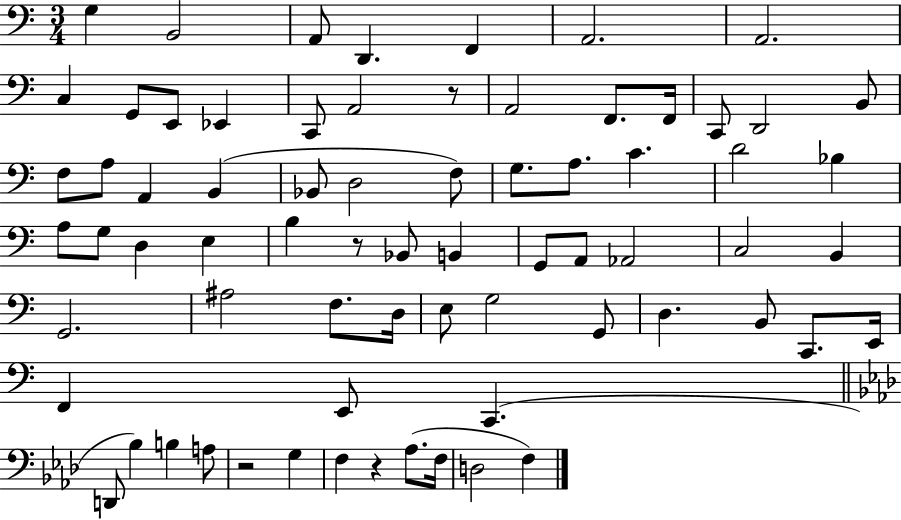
X:1
T:
M:3/4
L:1/8
K:C clef=bass
G,2 B,,4 | A,, D,,3 F,,2 | A,,6 | A,,6 |
C,2 G,, E,, _E,,2 | C,, A,,4 z | A,,4 F,,3/2 F,,/2 | C,, D,,4 B,, |
F, A, A,,2 (B,,2 | _B,, D,4 F,) | G,3/2 A,3/2 C3 | D4 _B,2 |
A, G, D,2 E,2 | B,2 z _B,, =B,,2 | G,, A,, _A,,4 | C,4 B,,2 |
G,,6 | ^A,4 F,3/2 D,/2 | E, G,4 G,, | D,3 B,, C,,3/2 E,,/2 |
F,,2 E,, (C,,3 ||
K:Fm clef=bass
=D,, B,2) =B,2 =A, | z4 G,2 | F,2 z2 (A,3/2 F,/2 | =D,4 F,2) |]